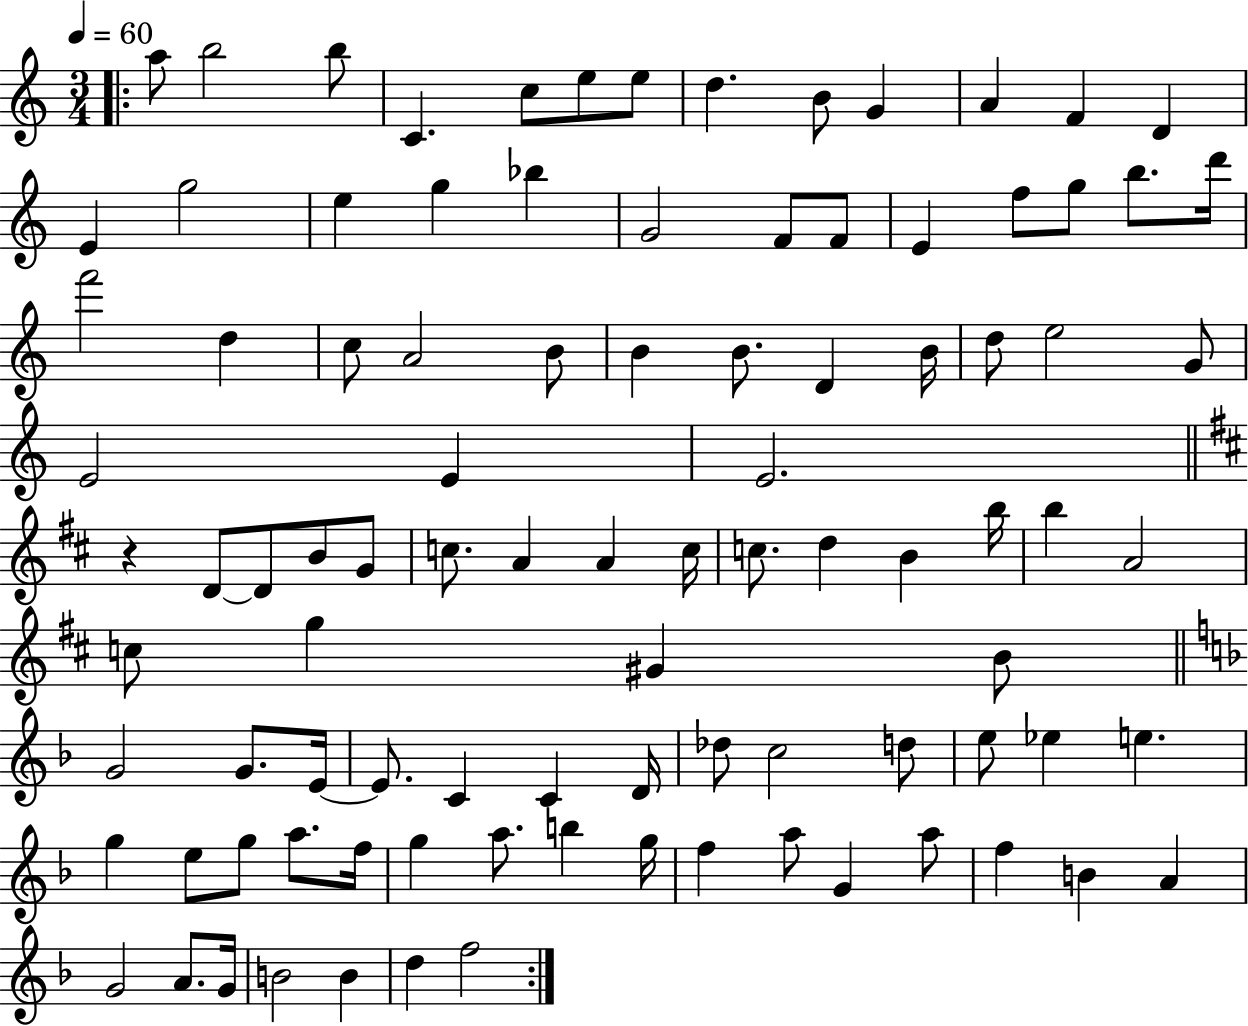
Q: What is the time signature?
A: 3/4